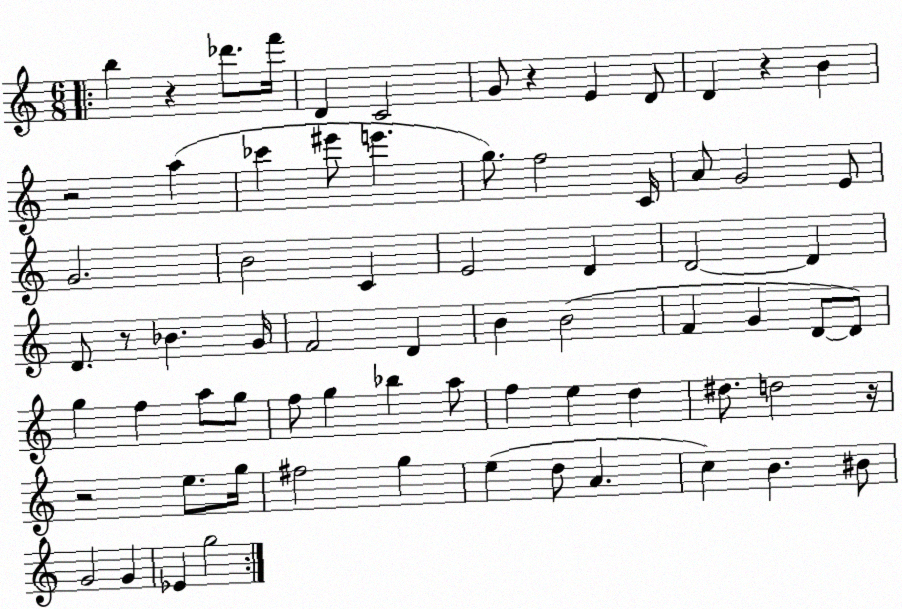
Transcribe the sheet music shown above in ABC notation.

X:1
T:
M:6/8
L:1/8
K:C
|: b2 z2 _d'3/2 f'/2 | D2 C4 | G z2 E2 D | D2 z2 B2 |
z4 (a2 | _c'2 ^e' =e'3 | g3/2) f4 C/2 | A G4 E |
G6 | B4 C2 | E4 D2 | D4- D2 |
D3/2 z _B3 G/2 | F4 D2 | B2 (B4 | F2 G2 D- D) |
g2 f2 a g | f g2 _b2 a | f2 e2 d2 | ^d3/2 =d4 z/2 |
z4 e3/2 g/2 | ^f4 g2 | (e2 d A3 | c2) B3 ^B |
G4 G2 | _E2 g4 :|